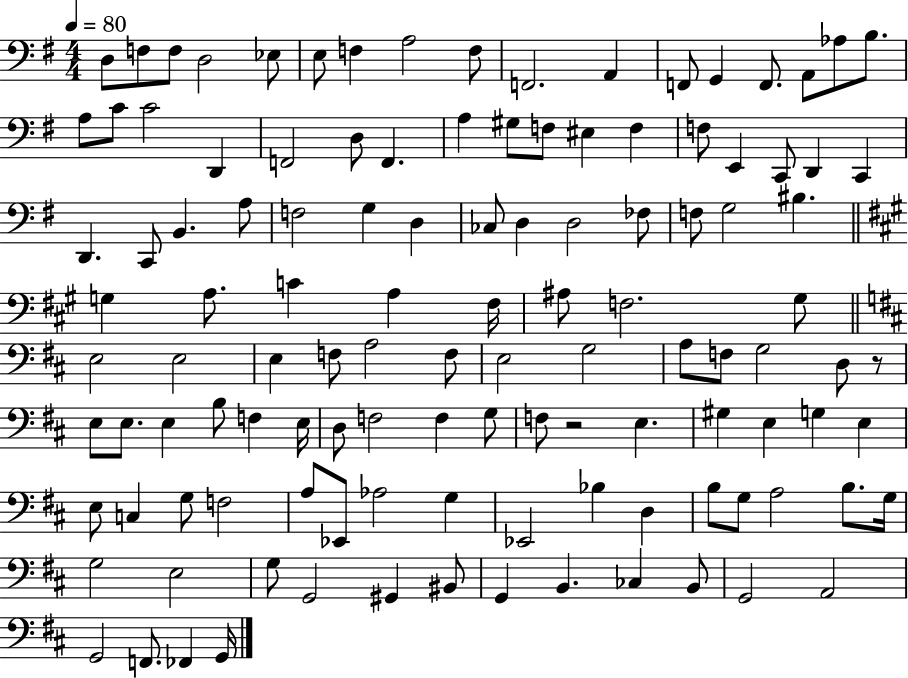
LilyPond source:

{
  \clef bass
  \numericTimeSignature
  \time 4/4
  \key g \major
  \tempo 4 = 80
  d8 f8 f8 d2 ees8 | e8 f4 a2 f8 | f,2. a,4 | f,8 g,4 f,8. a,8 aes8 b8. | \break a8 c'8 c'2 d,4 | f,2 d8 f,4. | a4 gis8 f8 eis4 f4 | f8 e,4 c,8 d,4 c,4 | \break d,4. c,8 b,4. a8 | f2 g4 d4 | ces8 d4 d2 fes8 | f8 g2 bis4. | \break \bar "||" \break \key a \major g4 a8. c'4 a4 fis16 | ais8 f2. gis8 | \bar "||" \break \key d \major e2 e2 | e4 f8 a2 f8 | e2 g2 | a8 f8 g2 d8 r8 | \break e8 e8. e4 b8 f4 e16 | d8 f2 f4 g8 | f8 r2 e4. | gis4 e4 g4 e4 | \break e8 c4 g8 f2 | a8 ees,8 aes2 g4 | ees,2 bes4 d4 | b8 g8 a2 b8. g16 | \break g2 e2 | g8 g,2 gis,4 bis,8 | g,4 b,4. ces4 b,8 | g,2 a,2 | \break g,2 f,8. fes,4 g,16 | \bar "|."
}